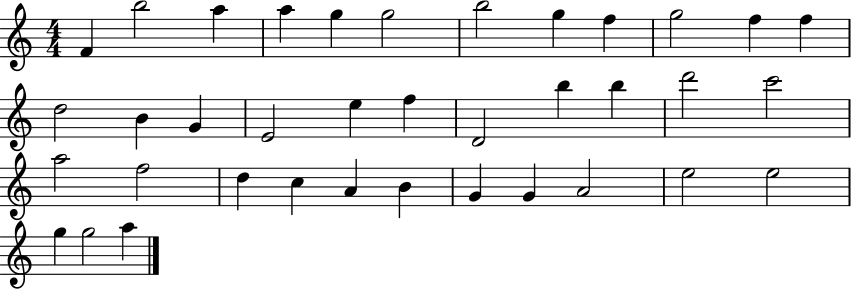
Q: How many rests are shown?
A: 0